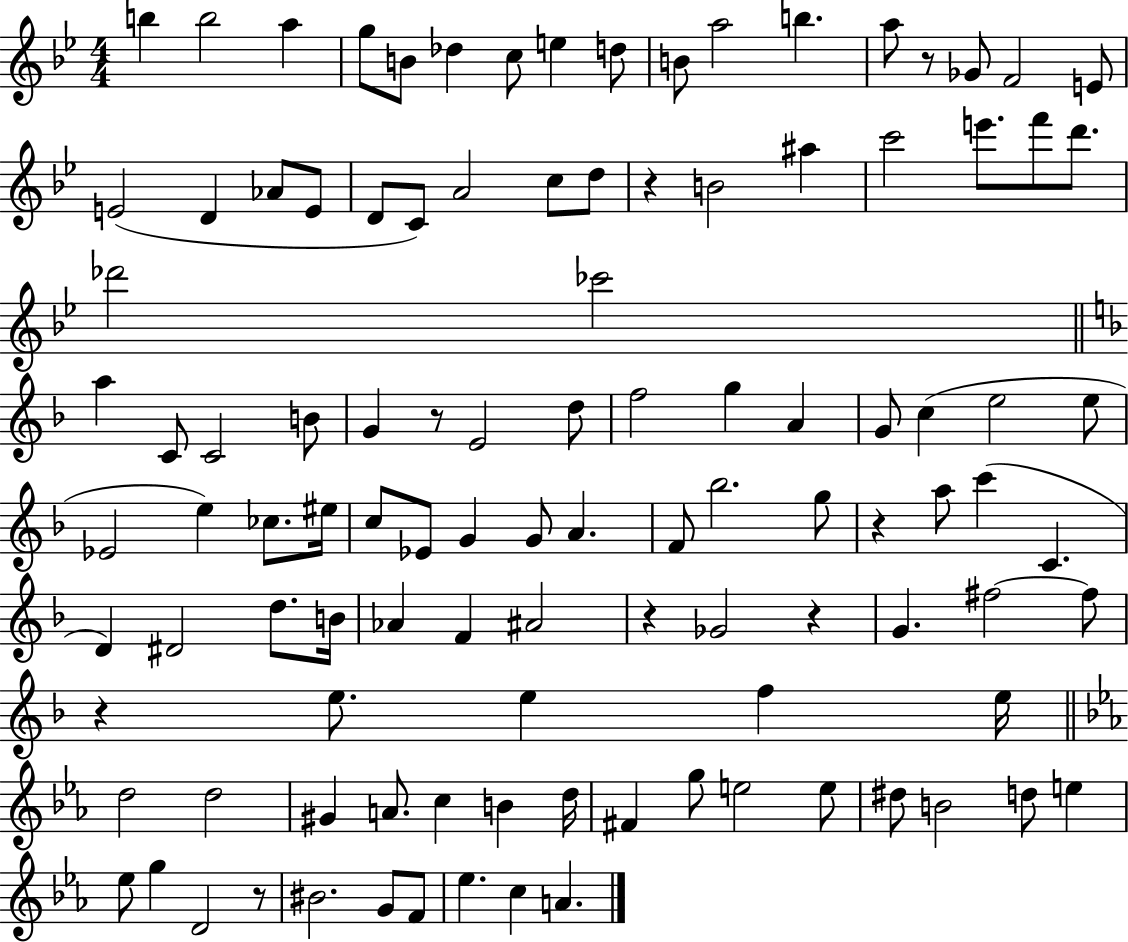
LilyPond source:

{
  \clef treble
  \numericTimeSignature
  \time 4/4
  \key bes \major
  b''4 b''2 a''4 | g''8 b'8 des''4 c''8 e''4 d''8 | b'8 a''2 b''4. | a''8 r8 ges'8 f'2 e'8 | \break e'2( d'4 aes'8 e'8 | d'8 c'8) a'2 c''8 d''8 | r4 b'2 ais''4 | c'''2 e'''8. f'''8 d'''8. | \break des'''2 ces'''2 | \bar "||" \break \key f \major a''4 c'8 c'2 b'8 | g'4 r8 e'2 d''8 | f''2 g''4 a'4 | g'8 c''4( e''2 e''8 | \break ees'2 e''4) ces''8. eis''16 | c''8 ees'8 g'4 g'8 a'4. | f'8 bes''2. g''8 | r4 a''8 c'''4( c'4. | \break d'4) dis'2 d''8. b'16 | aes'4 f'4 ais'2 | r4 ges'2 r4 | g'4. fis''2~ fis''8 | \break r4 e''8. e''4 f''4 e''16 | \bar "||" \break \key ees \major d''2 d''2 | gis'4 a'8. c''4 b'4 d''16 | fis'4 g''8 e''2 e''8 | dis''8 b'2 d''8 e''4 | \break ees''8 g''4 d'2 r8 | bis'2. g'8 f'8 | ees''4. c''4 a'4. | \bar "|."
}